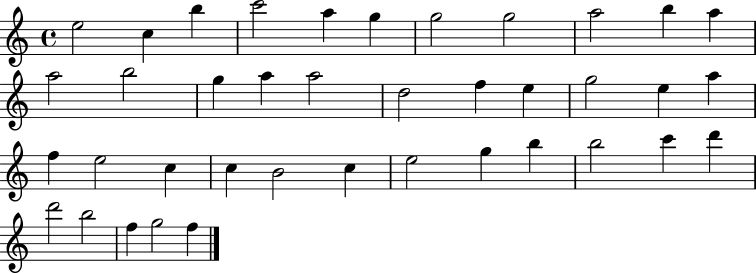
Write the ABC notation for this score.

X:1
T:
M:C
L:1/8
K:C
e4 c2 b2 | c'4 a2 g2 | g4 g4 | a4 b2 a2 |
a4 b4 | g2 a2 a4 | d4 f2 e2 | g4 e2 a2 |
f2 e4 c2 | c2 B4 c2 | e4 g2 b2 | b4 c'2 d'2 |
d'4 b4 | f2 g4 f2 |]